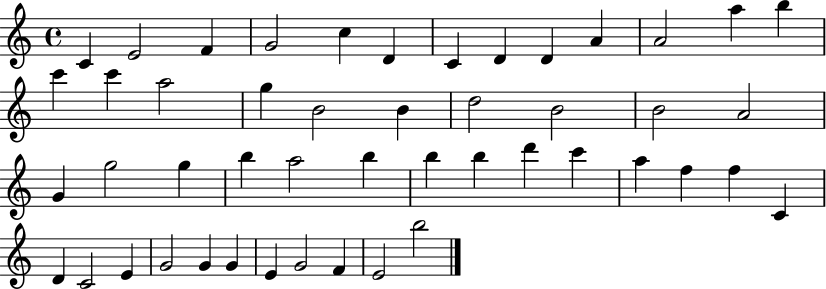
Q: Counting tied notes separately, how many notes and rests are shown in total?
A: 48